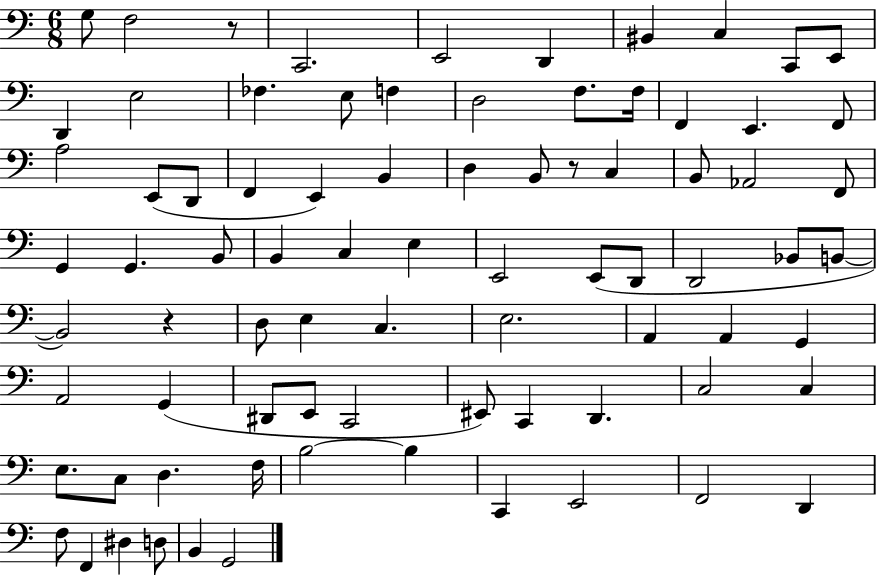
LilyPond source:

{
  \clef bass
  \numericTimeSignature
  \time 6/8
  \key c \major
  g8 f2 r8 | c,2. | e,2 d,4 | bis,4 c4 c,8 e,8 | \break d,4 e2 | fes4. e8 f4 | d2 f8. f16 | f,4 e,4. f,8 | \break a2 e,8( d,8 | f,4 e,4) b,4 | d4 b,8 r8 c4 | b,8 aes,2 f,8 | \break g,4 g,4. b,8 | b,4 c4 e4 | e,2 e,8( d,8 | d,2 bes,8 b,8~ | \break b,2) r4 | d8 e4 c4. | e2. | a,4 a,4 g,4 | \break a,2 g,4( | dis,8 e,8 c,2 | eis,8) c,4 d,4. | c2 c4 | \break e8. c8 d4. f16 | b2~ b4 | c,4 e,2 | f,2 d,4 | \break f8 f,4 dis4 d8 | b,4 g,2 | \bar "|."
}